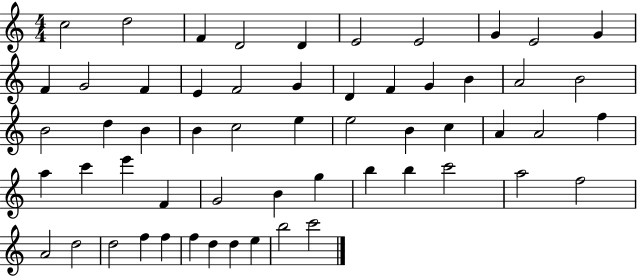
X:1
T:
M:4/4
L:1/8
K:C
c4 d4 | F2 D4 D2 | E4 E4 | G2 E4 G2 |
F2 G4 F2 | E2 F4 G2 | D2 F2 G2 B2 | A4 B4 |
B4 d2 B2 | B2 c4 e2 | e4 B2 c2 | A2 A4 f2 |
a2 c'2 e'2 F2 | G4 B2 g2 | b2 b2 c'4 | a4 f4 |
A4 d4 | d4 f2 f2 | f2 d2 d2 e2 | b4 c'4 |]